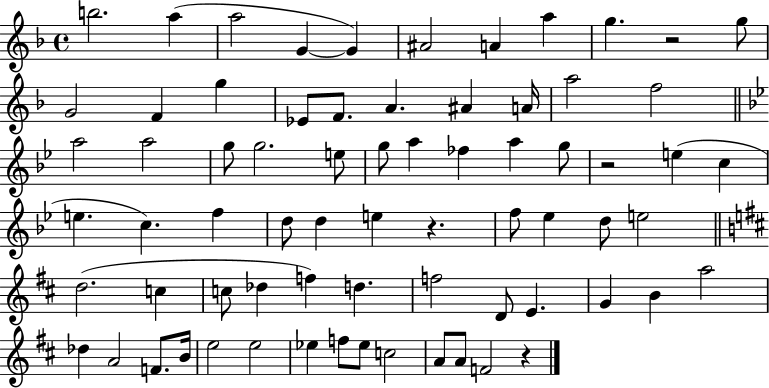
X:1
T:
M:C
L:1/8
K:F
=b6 (a2 | a4 G2- G2) | ^A4 =A2 =a2 | g3 z4 g |
G4 F2 g2 | _E F3/2 A3 ^A2 =A/2 | a4 f4 ||
K:Gm
a4 a4 | g g6 =e | g a2 _f2 a2 g | z4 (=e2 c2 |
=e3 c3) f2 | d d2 =e2 z3 | f e2 d =e4 ||
K:D
(d6 =c2 | =c _d2 =f2) =d3 | =f4 D E3 | G2 B2 a4 |
_d2 A4 =F3/2 B/2 | e4 e4 | _e2 =f _e =c4 | A A =F4 z2 |]